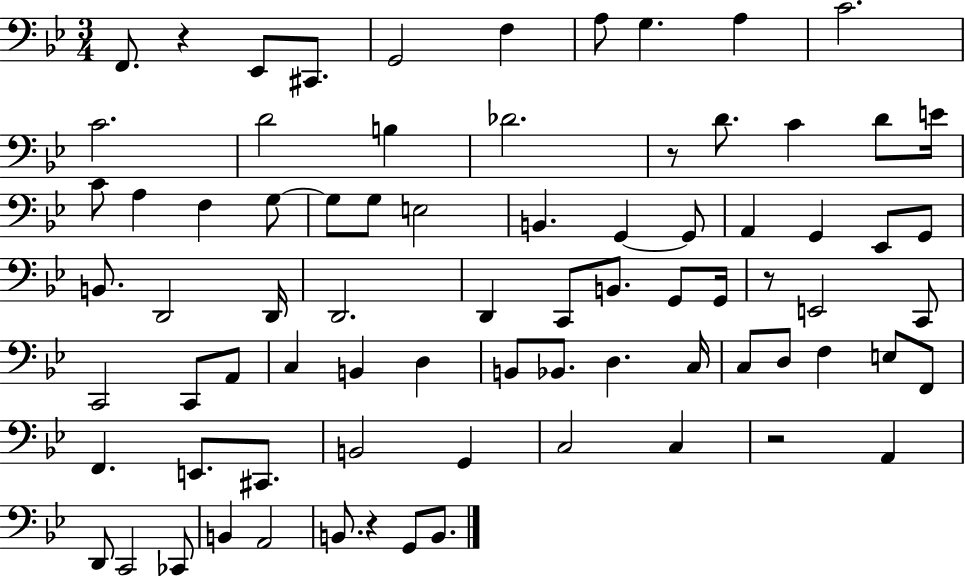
F2/e. R/q Eb2/e C#2/e. G2/h F3/q A3/e G3/q. A3/q C4/h. C4/h. D4/h B3/q Db4/h. R/e D4/e. C4/q D4/e E4/s C4/e A3/q F3/q G3/e G3/e G3/e E3/h B2/q. G2/q G2/e A2/q G2/q Eb2/e G2/e B2/e. D2/h D2/s D2/h. D2/q C2/e B2/e. G2/e G2/s R/e E2/h C2/e C2/h C2/e A2/e C3/q B2/q D3/q B2/e Bb2/e. D3/q. C3/s C3/e D3/e F3/q E3/e F2/e F2/q. E2/e. C#2/e. B2/h G2/q C3/h C3/q R/h A2/q D2/e C2/h Cb2/e B2/q A2/h B2/e. R/q G2/e B2/e.